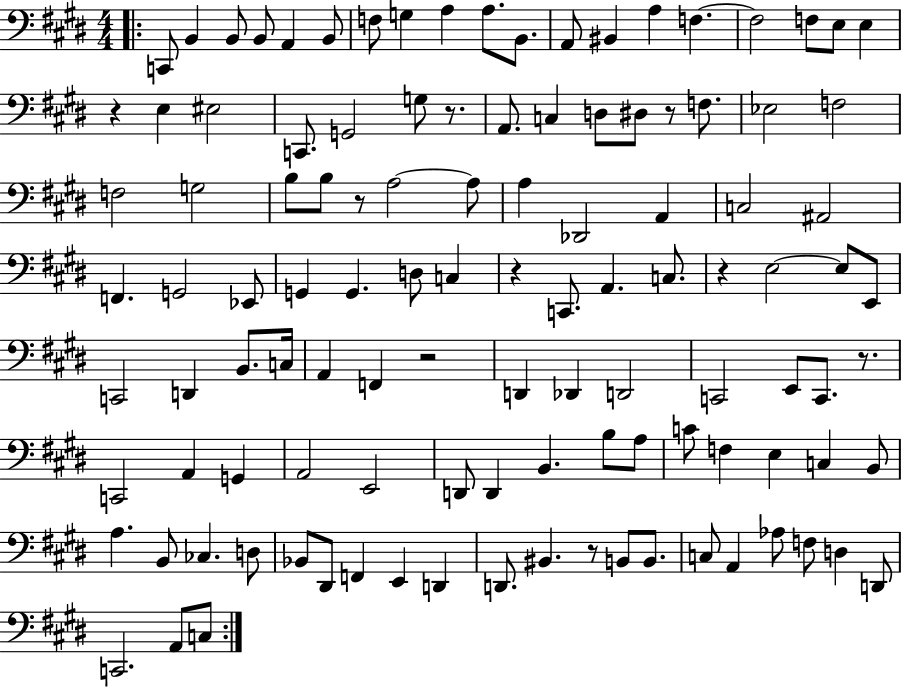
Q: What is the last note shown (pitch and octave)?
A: C3